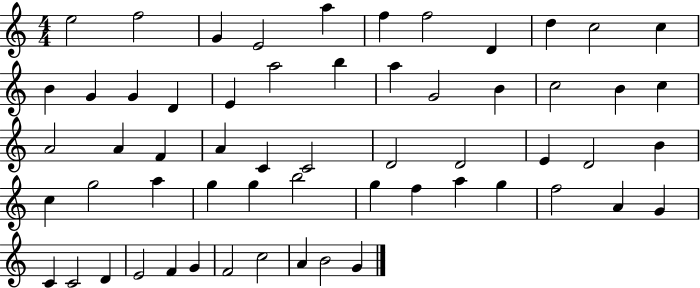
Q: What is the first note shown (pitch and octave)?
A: E5